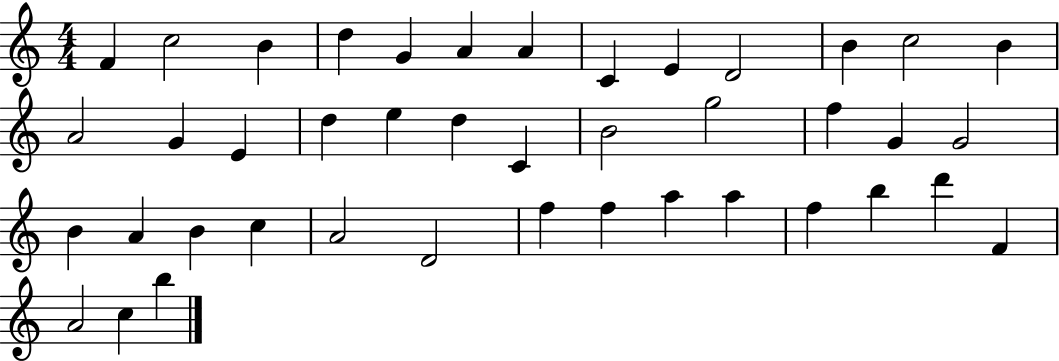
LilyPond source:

{
  \clef treble
  \numericTimeSignature
  \time 4/4
  \key c \major
  f'4 c''2 b'4 | d''4 g'4 a'4 a'4 | c'4 e'4 d'2 | b'4 c''2 b'4 | \break a'2 g'4 e'4 | d''4 e''4 d''4 c'4 | b'2 g''2 | f''4 g'4 g'2 | \break b'4 a'4 b'4 c''4 | a'2 d'2 | f''4 f''4 a''4 a''4 | f''4 b''4 d'''4 f'4 | \break a'2 c''4 b''4 | \bar "|."
}